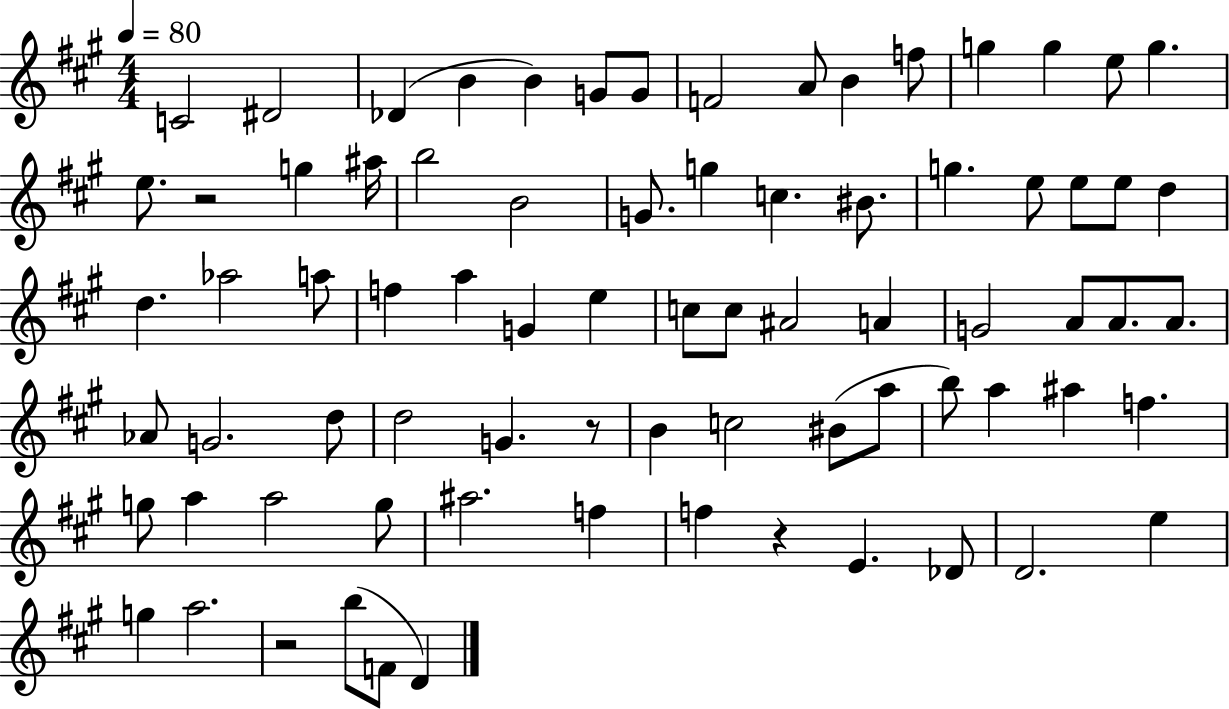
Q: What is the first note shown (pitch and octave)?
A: C4